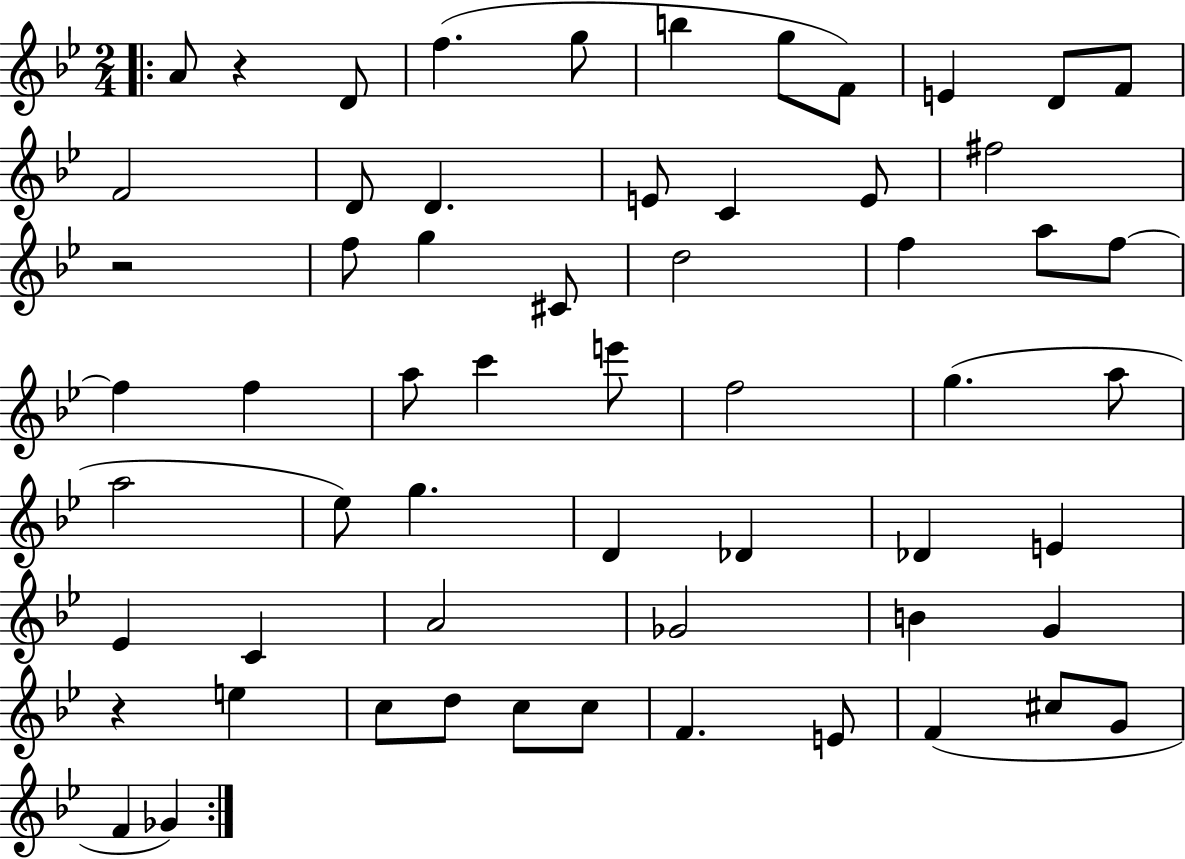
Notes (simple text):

A4/e R/q D4/e F5/q. G5/e B5/q G5/e F4/e E4/q D4/e F4/e F4/h D4/e D4/q. E4/e C4/q E4/e F#5/h R/h F5/e G5/q C#4/e D5/h F5/q A5/e F5/e F5/q F5/q A5/e C6/q E6/e F5/h G5/q. A5/e A5/h Eb5/e G5/q. D4/q Db4/q Db4/q E4/q Eb4/q C4/q A4/h Gb4/h B4/q G4/q R/q E5/q C5/e D5/e C5/e C5/e F4/q. E4/e F4/q C#5/e G4/e F4/q Gb4/q